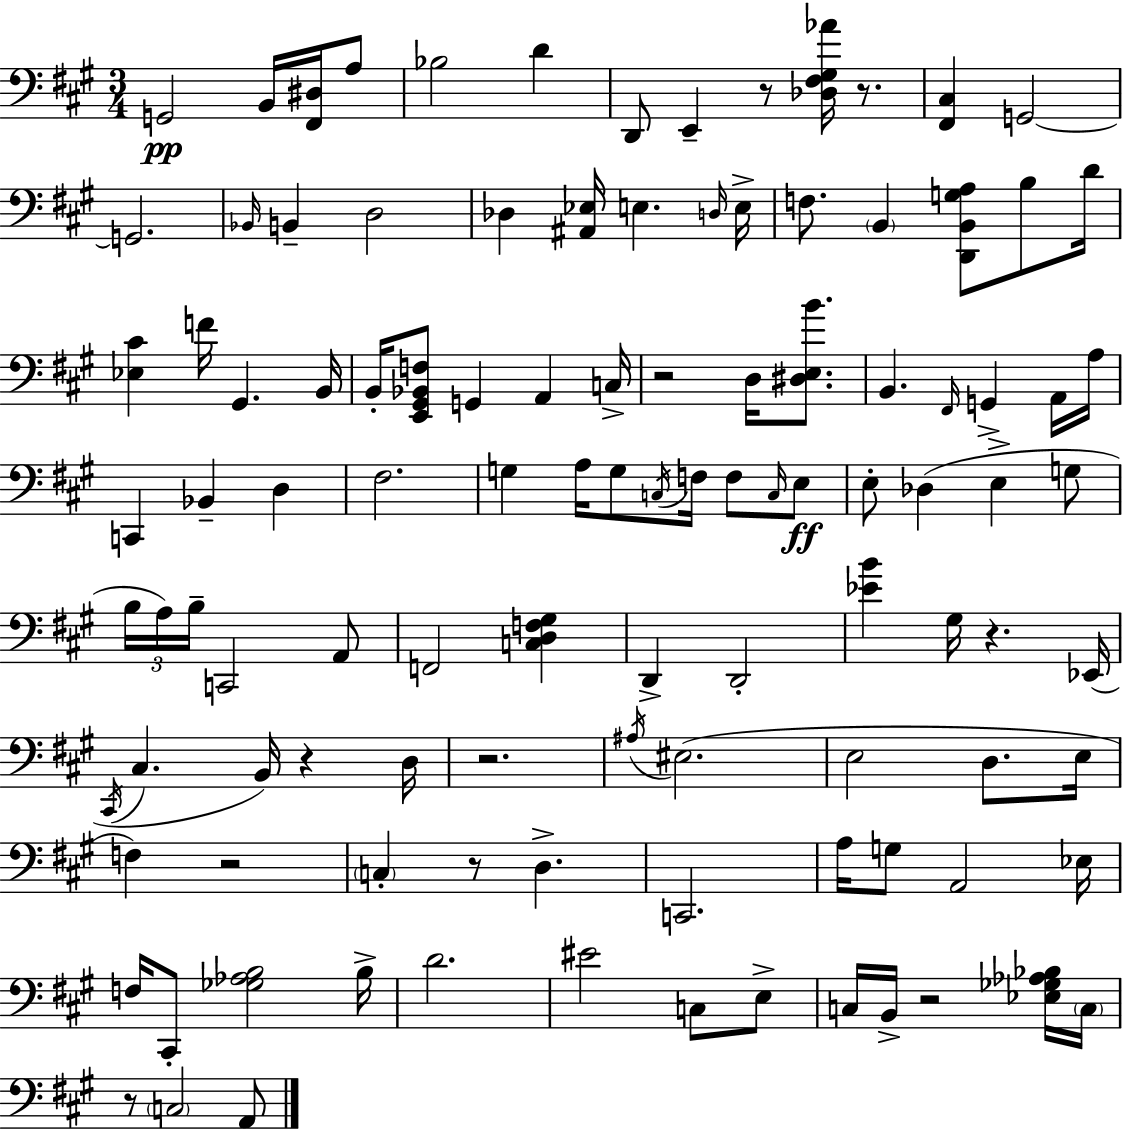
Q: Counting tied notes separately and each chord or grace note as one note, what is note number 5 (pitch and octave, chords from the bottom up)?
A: Bb3